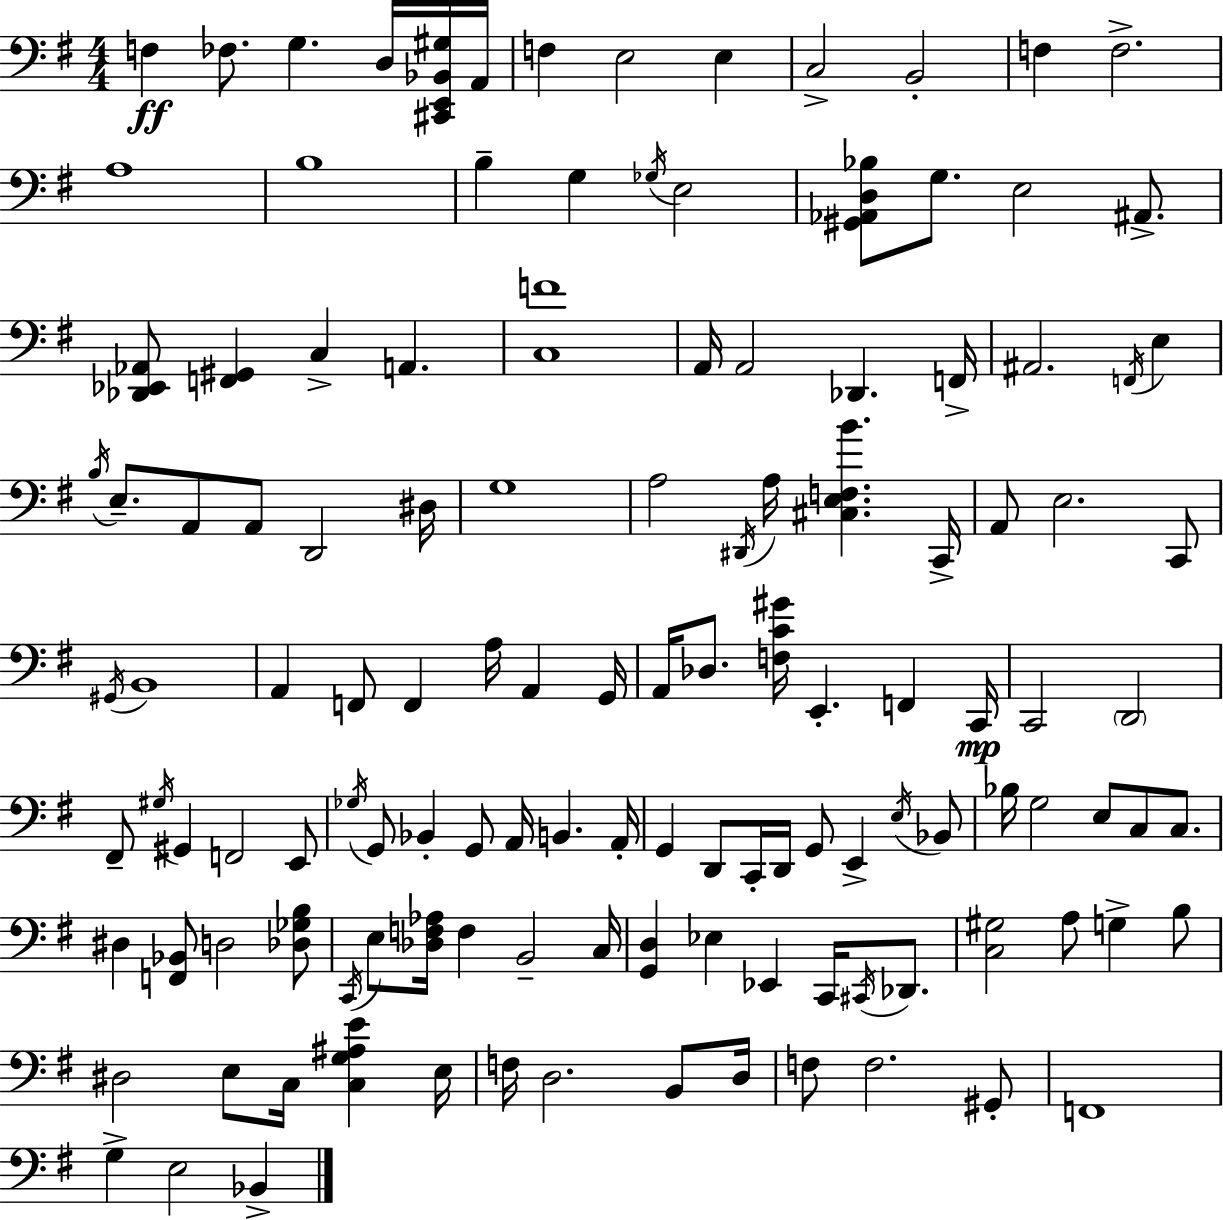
{
  \clef bass
  \numericTimeSignature
  \time 4/4
  \key g \major
  f4\ff fes8. g4. d16 <cis, e, bes, gis>16 a,16 | f4 e2 e4 | c2-> b,2-. | f4 f2.-> | \break a1 | b1 | b4-- g4 \acciaccatura { ges16 } e2 | <gis, aes, d bes>8 g8. e2 ais,8.-> | \break <des, ees, aes,>8 <f, gis,>4 c4-> a,4. | <c f'>1 | a,16 a,2 des,4. f,16-> | ais,2. \acciaccatura { f,16 } e4 | \break \acciaccatura { b16 } e8.-- a,8 a,8 d,2 dis16 | g1 | a2 \acciaccatura { dis,16 } a16 <cis e f b'>4. c,16-> | a,8 e2. c,8 | \break \acciaccatura { gis,16 } b,1 | a,4 f,8 f,4 a16 a,4 g,16 | a,16 des8. <f c' gis'>16 e,4.-. f,4 c,16\mp | c,2 \parenthesize d,2 | \break fis,8-- \acciaccatura { gis16 } gis,4 f,2 e,8 | \acciaccatura { ges16 } g,8 bes,4-. g,8 a,16 b,4. a,16-. | g,4 d,8 c,16-. d,16 g,8 e,4-> \acciaccatura { e16 } bes,8 | bes16 g2 e8 c8 c8. | \break dis4 <f, bes,>8 d2 <des ges b>8 | \acciaccatura { c,16 } e8 <des f aes>16 f4 b,2-- c16 | <g, d>4 ees4 ees,4 c,16 \acciaccatura { cis,16 } des,8. | <c gis>2 a8 g4-> b8 | \break dis2 e8 c16 <c g ais e'>4 e16 | f16 d2. b,8 d16 | f8 f2. gis,8-. | f,1 | \break g4-> e2 bes,4-> | \bar "|."
}